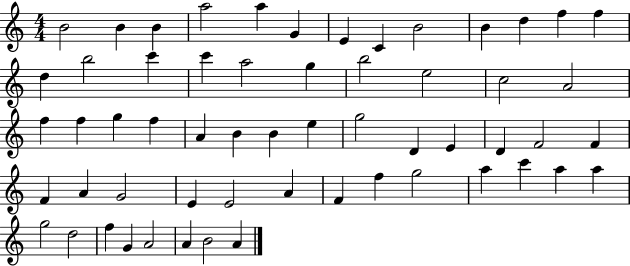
B4/h B4/q B4/q A5/h A5/q G4/q E4/q C4/q B4/h B4/q D5/q F5/q F5/q D5/q B5/h C6/q C6/q A5/h G5/q B5/h E5/h C5/h A4/h F5/q F5/q G5/q F5/q A4/q B4/q B4/q E5/q G5/h D4/q E4/q D4/q F4/h F4/q F4/q A4/q G4/h E4/q E4/h A4/q F4/q F5/q G5/h A5/q C6/q A5/q A5/q G5/h D5/h F5/q G4/q A4/h A4/q B4/h A4/q